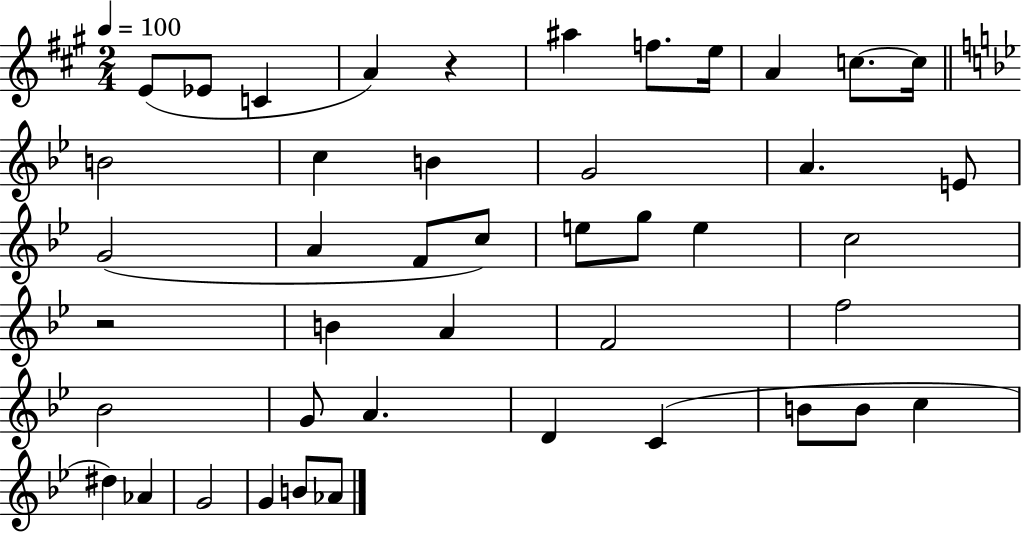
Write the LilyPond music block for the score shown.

{
  \clef treble
  \numericTimeSignature
  \time 2/4
  \key a \major
  \tempo 4 = 100
  e'8( ees'8 c'4 | a'4) r4 | ais''4 f''8. e''16 | a'4 c''8.~ c''16 | \break \bar "||" \break \key bes \major b'2 | c''4 b'4 | g'2 | a'4. e'8 | \break g'2( | a'4 f'8 c''8) | e''8 g''8 e''4 | c''2 | \break r2 | b'4 a'4 | f'2 | f''2 | \break bes'2 | g'8 a'4. | d'4 c'4( | b'8 b'8 c''4 | \break dis''4) aes'4 | g'2 | g'4 b'8 aes'8 | \bar "|."
}